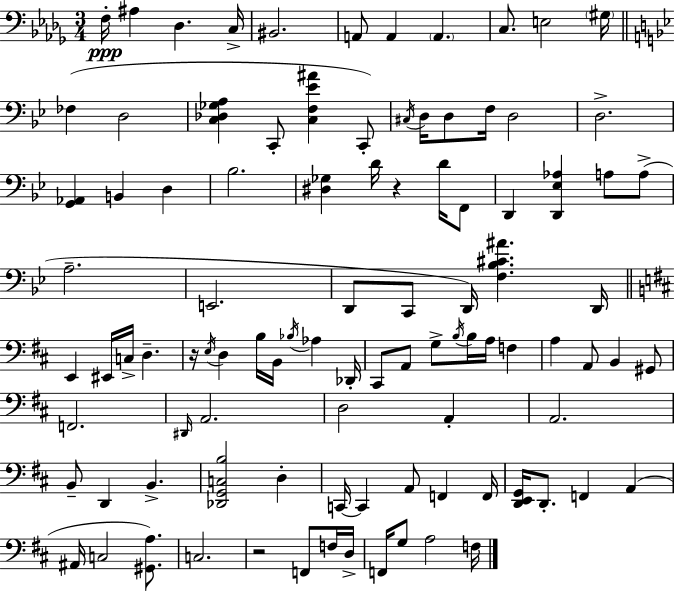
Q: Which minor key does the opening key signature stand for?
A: Bb minor